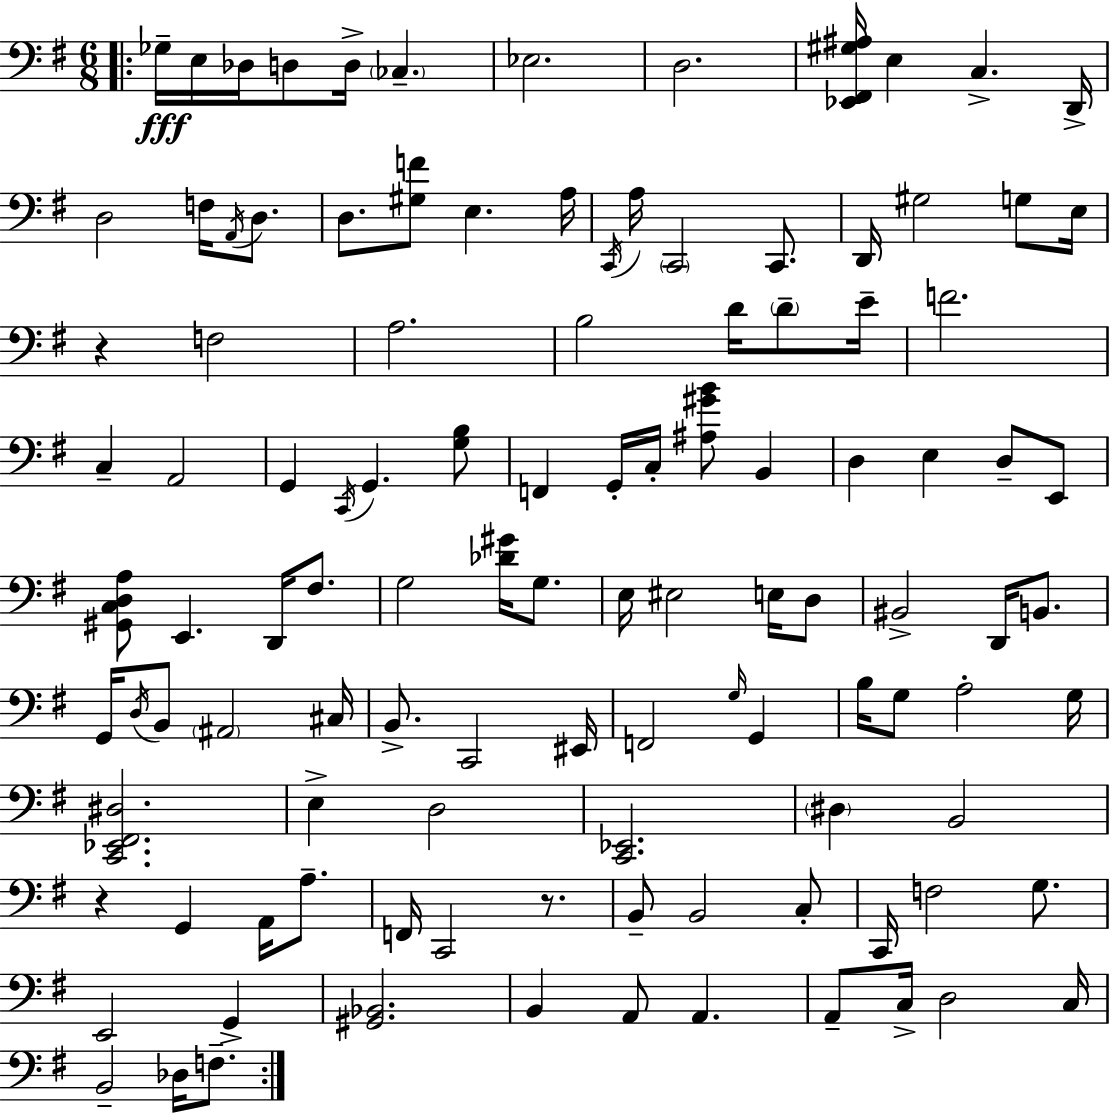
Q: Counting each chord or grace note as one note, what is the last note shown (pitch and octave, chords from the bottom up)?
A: F3